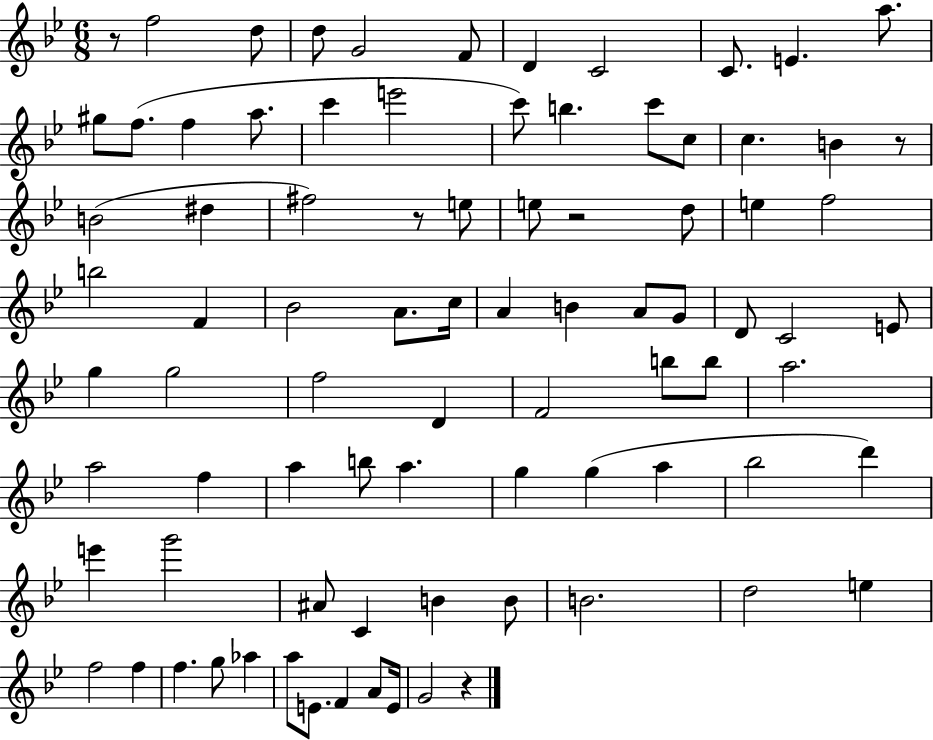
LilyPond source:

{
  \clef treble
  \numericTimeSignature
  \time 6/8
  \key bes \major
  r8 f''2 d''8 | d''8 g'2 f'8 | d'4 c'2 | c'8. e'4. a''8. | \break gis''8 f''8.( f''4 a''8. | c'''4 e'''2 | c'''8) b''4. c'''8 c''8 | c''4. b'4 r8 | \break b'2( dis''4 | fis''2) r8 e''8 | e''8 r2 d''8 | e''4 f''2 | \break b''2 f'4 | bes'2 a'8. c''16 | a'4 b'4 a'8 g'8 | d'8 c'2 e'8 | \break g''4 g''2 | f''2 d'4 | f'2 b''8 b''8 | a''2. | \break a''2 f''4 | a''4 b''8 a''4. | g''4 g''4( a''4 | bes''2 d'''4) | \break e'''4 g'''2 | ais'8 c'4 b'4 b'8 | b'2. | d''2 e''4 | \break f''2 f''4 | f''4. g''8 aes''4 | a''8 e'8. f'4 a'8 e'16 | g'2 r4 | \break \bar "|."
}